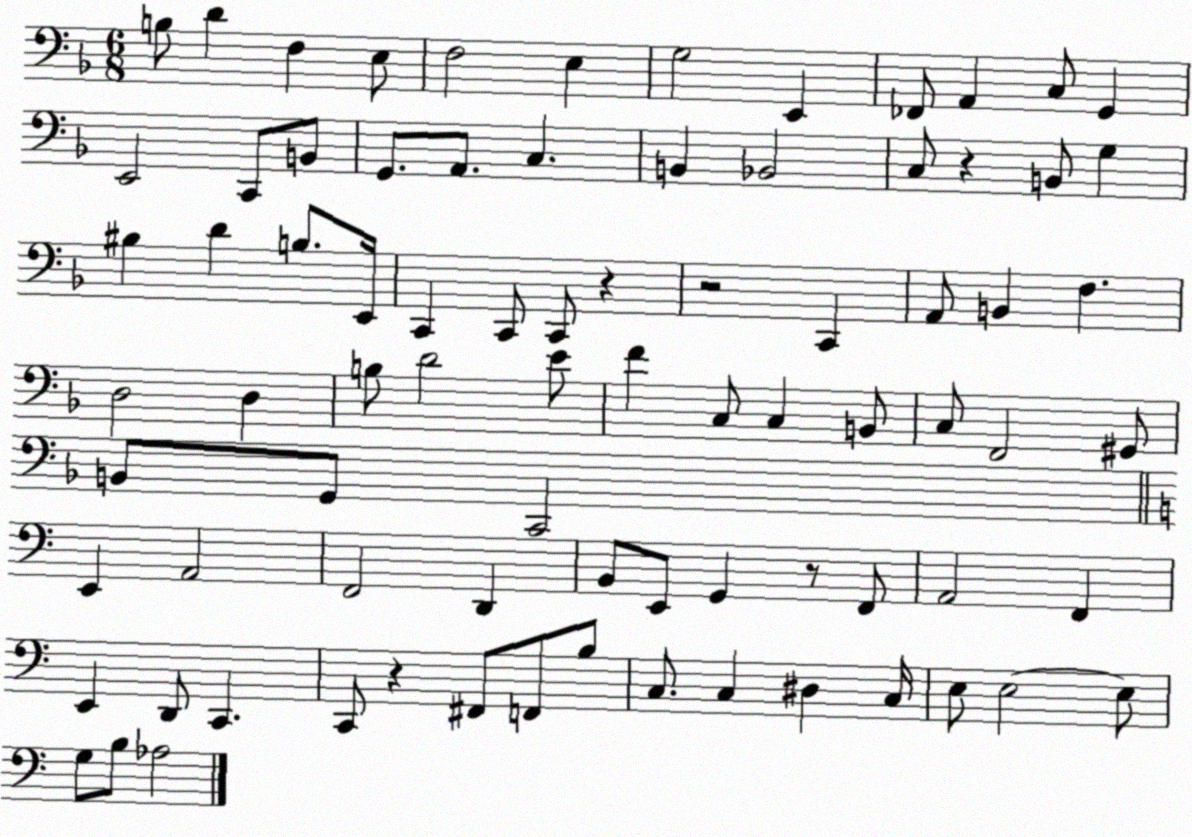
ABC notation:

X:1
T:
M:6/8
L:1/8
K:F clef=bass
=B, D2 F,2 E, | F,4 E,2 | G,4 E,,2 | _F,, A,,2 C, G,,2 |
E,,4 C,, =B,, | G,,3/2 A,,3/2 C,3 | =B,,2 _B,,4 | C, z2 =B,, G,2 |
^B,2 D2 =B,3/2 E,,/2 | C,,2 C,, C,, z2 | z4 C,,2 | A,, =B,,2 F,3 |
D,4 D,2 | =B, D4 E | F2 C, C,2 =B,, | C, F,,4 ^G,, |
=B,, G,, C,,4 ||
K:Am clef=bass
E,,2 A,,4 | F,,4 D,,2 | B,, E,, G,,2 z F,, | A,,4 F,,2 |
E,,2 D,, C,,3 | C,, z2 ^F,, =F,, B, | C,3/2 C,2 ^D,2 C,/2 | E, E,4- E, |
G, B, _A,4 |]